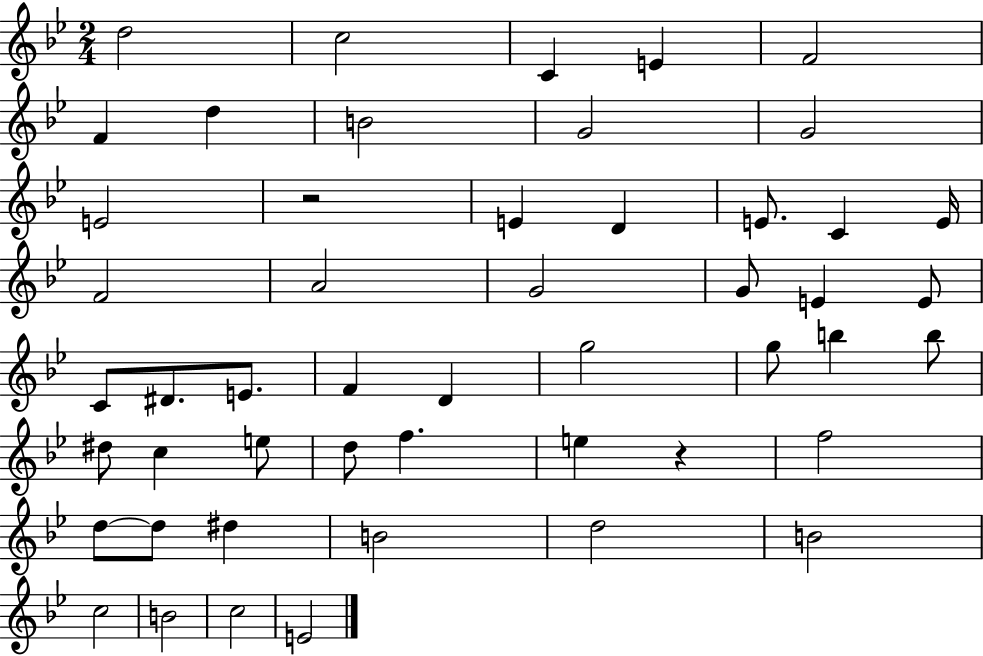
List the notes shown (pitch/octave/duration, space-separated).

D5/h C5/h C4/q E4/q F4/h F4/q D5/q B4/h G4/h G4/h E4/h R/h E4/q D4/q E4/e. C4/q E4/s F4/h A4/h G4/h G4/e E4/q E4/e C4/e D#4/e. E4/e. F4/q D4/q G5/h G5/e B5/q B5/e D#5/e C5/q E5/e D5/e F5/q. E5/q R/q F5/h D5/e D5/e D#5/q B4/h D5/h B4/h C5/h B4/h C5/h E4/h